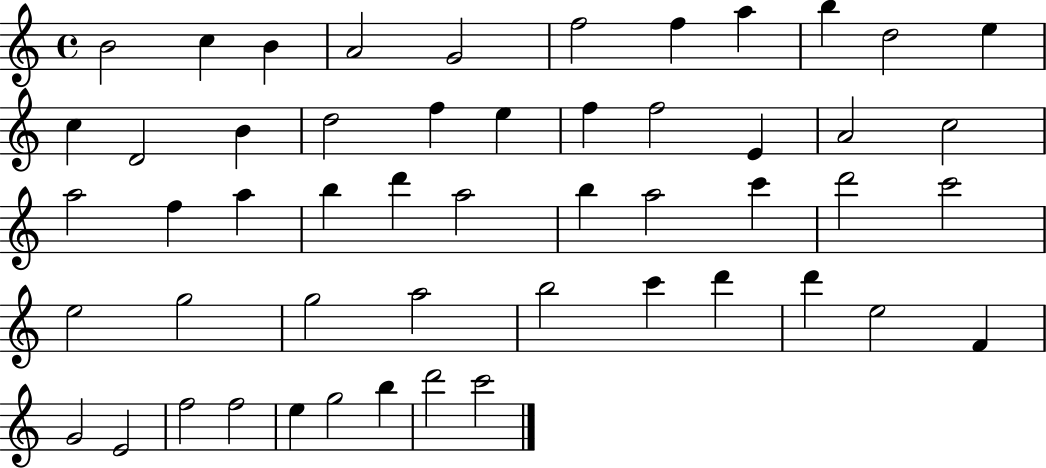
X:1
T:
M:C
L:1/8
K:C
B4 c2 B2 | A4 G4 | f4 f2 a2 | b2 d4 e2 |
c2 D4 B2 | d4 f2 e2 | f2 f4 E2 | A4 c4 |
a4 f2 a2 | b2 d'2 a4 | b2 a4 c'2 | d'4 c'4 |
e4 g4 | g4 a4 | b4 c'2 d'2 | d'2 e4 F2 |
G4 E4 | f4 f4 | e2 g4 b2 | d'4 c'4 |]